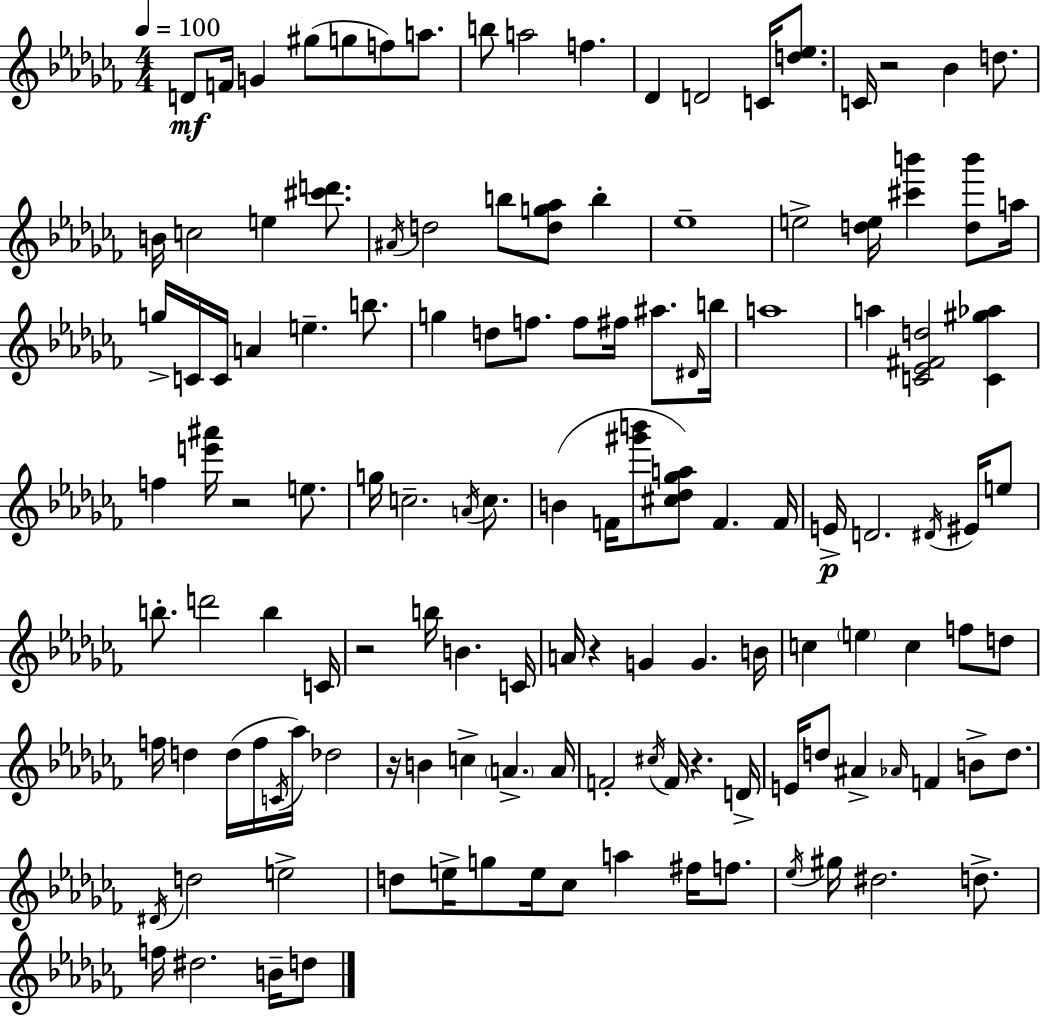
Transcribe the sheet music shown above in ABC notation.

X:1
T:
M:4/4
L:1/8
Q:1/4=100
K:Abm
!mf!=D =F/2 =G2 (^g =g =f) =a3/2 | =b =a4 =f3 | D2 =D4 =C/2 [=de]3/2 | =C/2 z4 B2 =d3/2 |
=B/2 =c4 =e2 [^c'=d']3/2 | {/^A/2} =d4 =b [=d=g_a] .=b2 | !tenuto!e8 | !accent!=e4 [=d=e]/2 [^c'=b']2 [=d=b'] =a/2 |
!accent!=g/2 =C/2 =C/2 =A2 !tenuto!=e3 =b3/2 | =g2 =d =f3/2 =f ^f/2 ^a3/2 {^D/2} =b/2 | =a8 | =a2 [=CE^F=d]4 [=C^g_a]2 |
=f2 [=e'^a']/2 z4 =e3/2 | =g/2 !tenuto!=c6 {/=A/2} =c3/2 | (=B2 =F/2 [^g'=b'] [^cd_g=a]) =F3 =F/2 | !p!!accent!=E/2 =D6 {/^D/2} ^E/2 =e |
.=b3/2 =d'4 =b2 =C/2 | z4 =b/2 =B3 =C/2 | =A/2 z2 =G2 =G3 =B/2 | =c2 =e2 =c2 =f =d |
=f/2 =d2 (=d/2 =f/2 {/=C/2} a/2) _d4 | z/2 =B2 !accent!=c2 !accent!=A3 =A/2 | .=F4 {/^c/2} =F/2 z3 !accent!=D/2 | =E/2 =d !accent!^A2 {_A/2} =F2 !accent!=B =d3/2 |
{/^D/2} =d4 !accent!=e4 | =d !accent!=e/2 =g =e/2 c =a2 ^f/2 =f3/2 | {/e/2} ^g/2 ^d6 !accent!=d3/2 | =f/2 ^d6 !tenuto!=B/2 =d |]